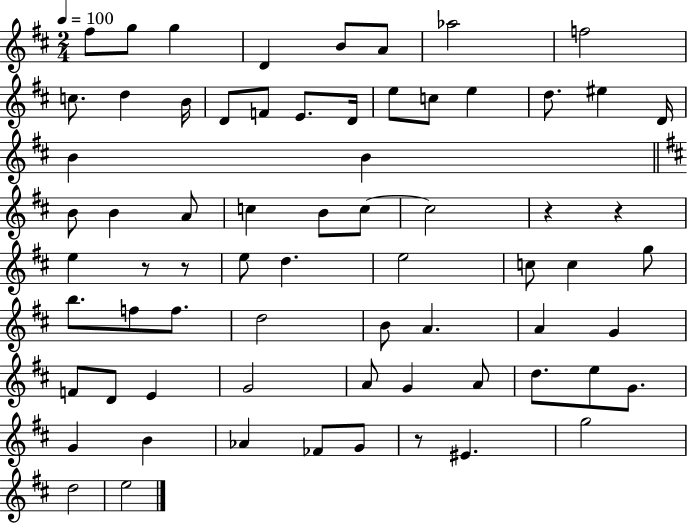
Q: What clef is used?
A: treble